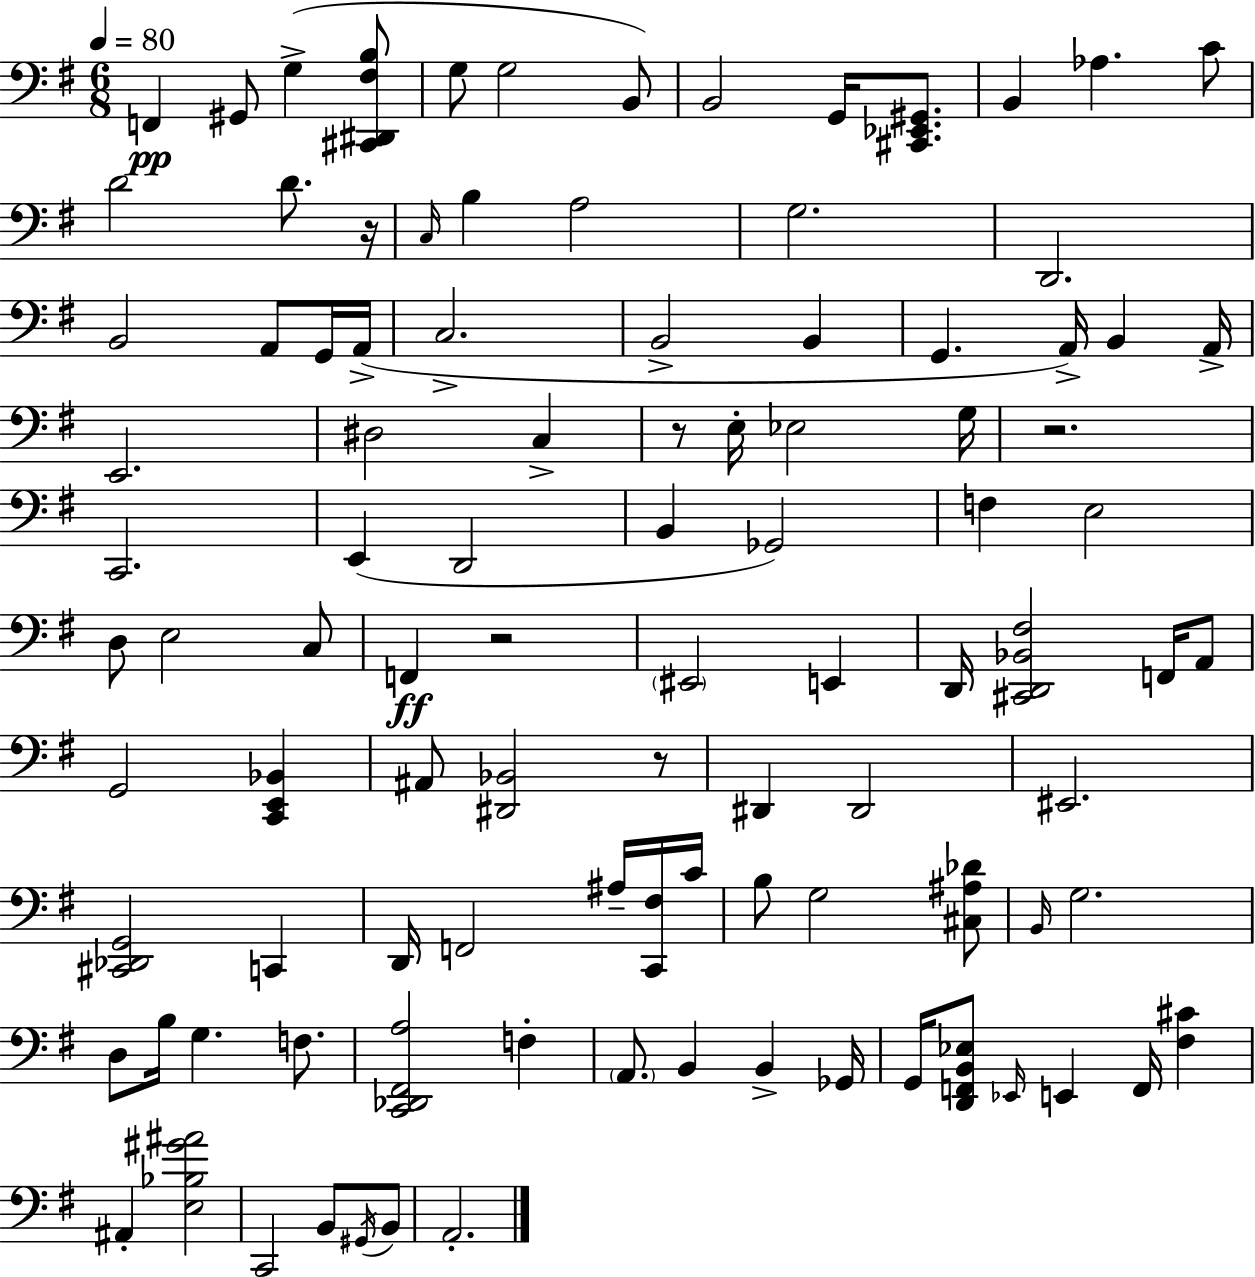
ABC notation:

X:1
T:
M:6/8
L:1/8
Q:1/4=80
K:G clef=bass
!pp!=F,,2 ^G,, (!accent!=G,2 [^C,,^D,,^F,B,] | G, G,4 B,,) | B,,4 G,,/2 [^C,,_E,,^G,,]3/2 | B,,2 _A,3 C |
D4 D3/2 z/2 | {C,/2} B,2 A,4 | G,6 | D,,6 |
B,,4 A,, G,,/2 (!accent!A,,/2 | !accent!C,6 | !accent!B,,4 B,,2 | G,,3 !accent!A,,/2) B,,2 !accent!A,,/2 |
E,,6 | ^D,4 !accent!C,2 | z .E,/2 _E,4 G,/2 | z6 |
C,,6 | (E,,2 D,,4 | B,,2 _G,,4) | =F,2 E,4 |
D, E,4 C, | !ff!=F,,2 z4 | ^E,,4 =E,,2 | D,,/2 [^C,,D,,_B,,F,]4 =F,,/2 A,, |
G,,4 [C,,E,,_B,,]2 | ^A,, [^D,,_B,,]4 z | ^D,,2 ^D,,4 | ^E,,6 |
[^C,,_D,,G,,]4 =C,,2 | D,,/2 =F,,4 !tenuto!^A,/2 [C,,^F,]/2 C/2 | B, G,4 [^C,^A,_D] | {B,,/2} G,6 |
D, B,/2 G,3 =F,3/2 | [C,,_D,,F,,A,]4 .=F,2 | A,,3/2 B,,2 !accent!B,,2 _G,,/2 | G,,/2 [D,,=F,,B,,_E,] {_E,,/2} =E,,2 =F,,/2 [^F,^C]2 |
.^A,,2 [E,_B,^G^A]4 | C,,4 B,, {/^G,,/2} B,, | .A,,6 |]